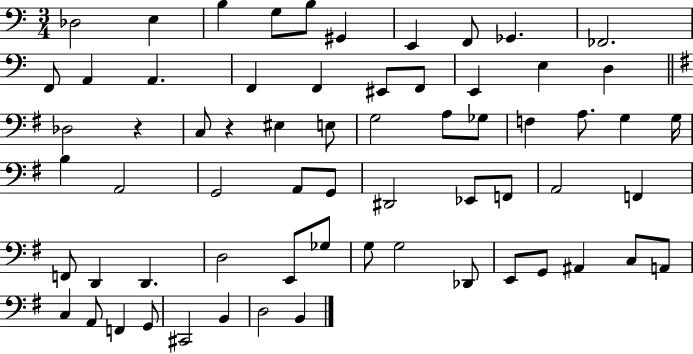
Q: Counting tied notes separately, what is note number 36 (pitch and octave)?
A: G2